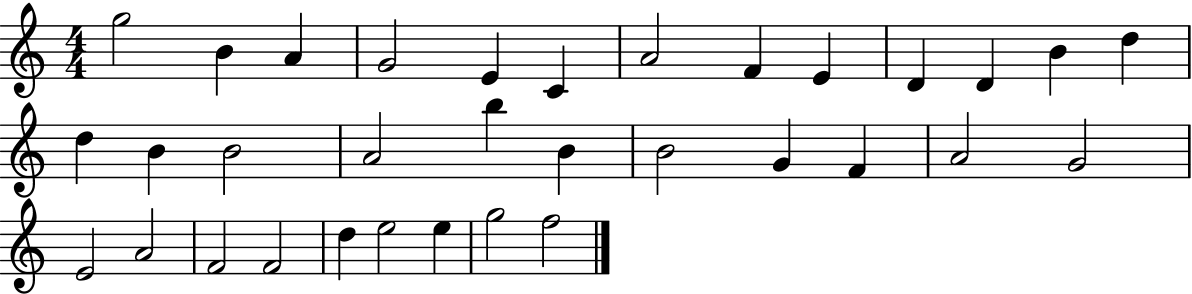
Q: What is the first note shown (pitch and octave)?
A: G5